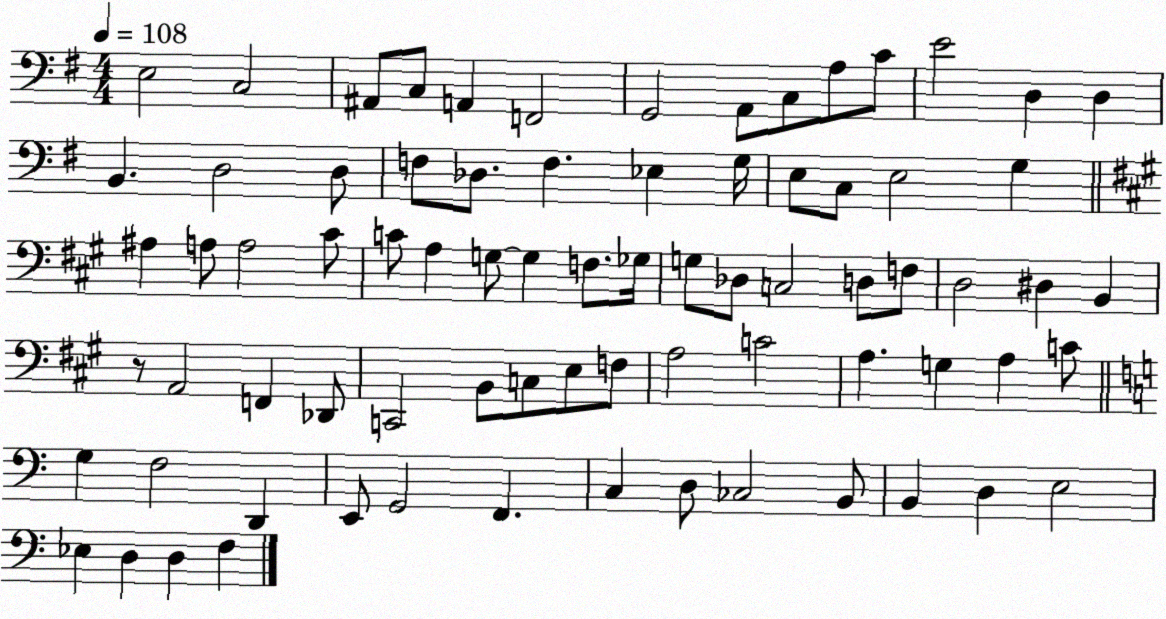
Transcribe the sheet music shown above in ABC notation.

X:1
T:
M:4/4
L:1/8
Q:1/4=108
K:G clef=bass
E,4 C,4 | ^A,, C, =A,,2 =F,,4 | G,,4 A,, C, A, C | E4 D,2 D,2 |
B,,3 D,4 D, | =F, _D,3/2 =F,3 _E,2 G,/2 | E, C, E,4 G,2 ||
K:A clef=bass
^A,2 =A, =A,4 C | =C A,2 =G,- =G,2 =F,3/2 _G,/2 | =G, _D, =C,4 =D, =F, | D,4 ^D,2 B,,2 |
z A,,4 =F,,2 _D,, | =C,,4 B,, =C, E, =F, | A,4 =C4 | A,3 =G,2 A,2 =C ||
K:C clef=bass
G,2 F,4 D,,2 | E,, G,,4 F,,3 | C,2 D, _C,4 B,, | B,,2 D,2 E,4 |
_E,2 D,2 D,2 F,2 |]